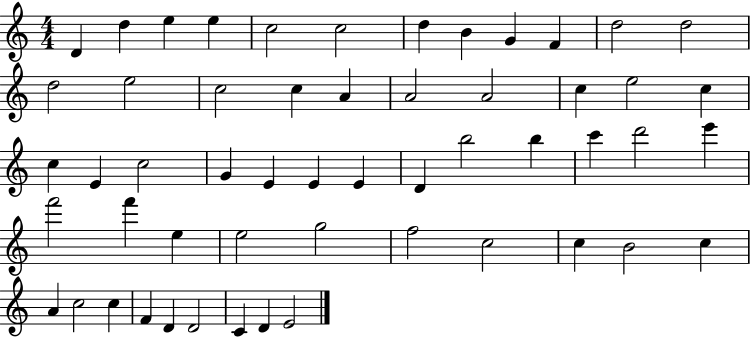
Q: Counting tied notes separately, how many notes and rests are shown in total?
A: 54